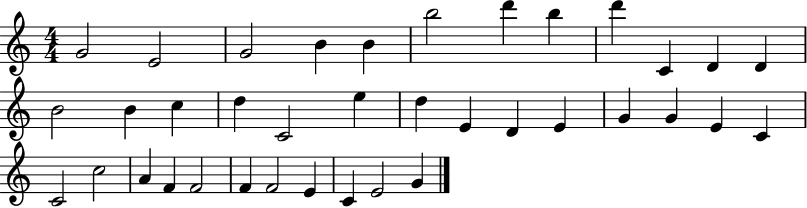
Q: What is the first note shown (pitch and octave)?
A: G4